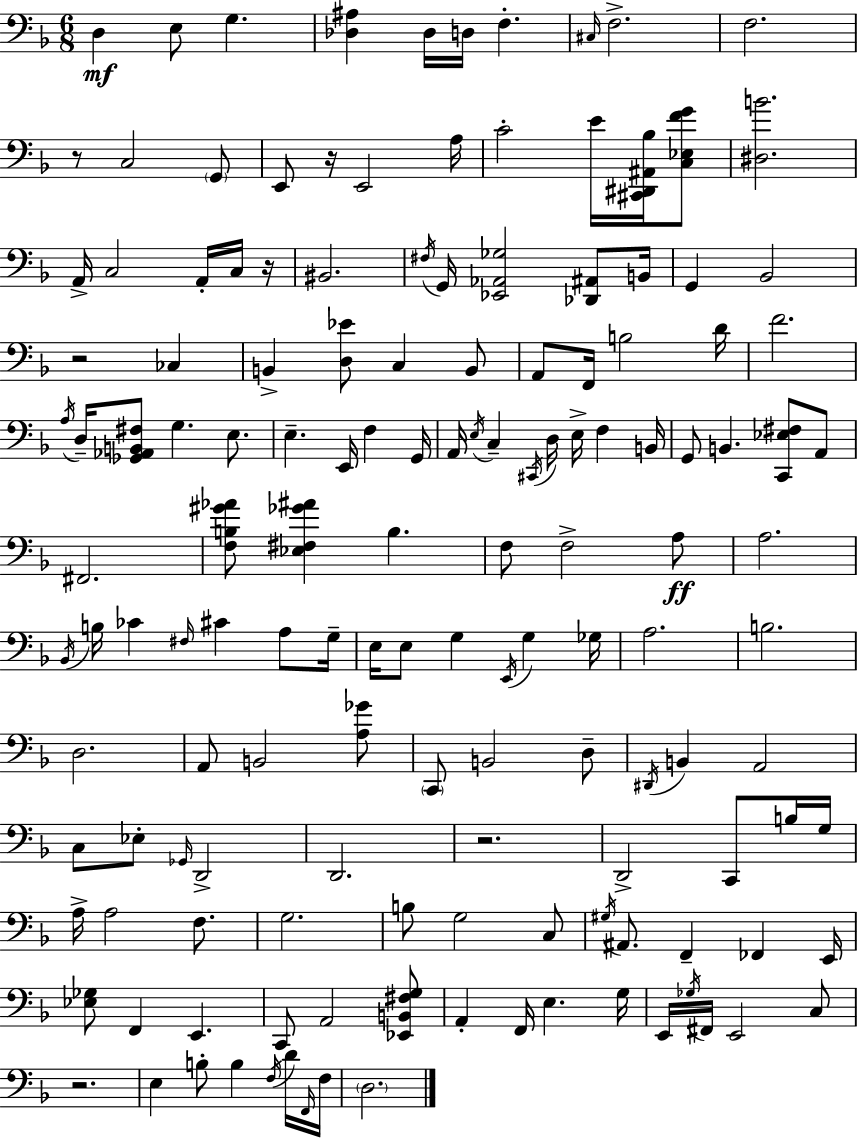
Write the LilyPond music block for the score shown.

{
  \clef bass
  \numericTimeSignature
  \time 6/8
  \key d \minor
  d4\mf e8 g4. | <des ais>4 des16 d16 f4.-. | \grace { cis16 } f2.-> | f2. | \break r8 c2 \parenthesize g,8 | e,8 r16 e,2 a16 | c'2-. e'16 <cis, dis, ais, bes>16 <c ees f' g'>8 | <dis b'>2. | \break a,16-> c2 a,16-. c16 r16 | bis,2. | \acciaccatura { fis16 } g,16 <ees, aes, ges>2 <des, ais,>8 b,16 | g,4 bes,2 | \break r2 ces4 | b,4-> <d ees'>8 c4 b,8 | a,8 f,16 b2 d'16 | f'2. | \break \acciaccatura { a16 } d16-- <ges, aes, b, fis>8 g4. e8. | e4.-- e,16 f4 g,16 | a,16 \acciaccatura { e16 } c4-- \acciaccatura { cis,16 } d16 e16-> f4 b,16 | g,8 b,4. <c, ees fis>8 a,8 | \break fis,2. | <f b gis' aes'>8 <ees fis ges' ais'>4 b4. | f8 f2-> a8\ff | a2. | \break \acciaccatura { bes,16 } b16 ces'4 \grace { fis16 } cis'4 a8 g16-- | e16 e8 g4 \acciaccatura { e,16 } g4 ges16 | a2. | b2. | \break d2. | a,8 b,2 <a ges'>8 | \parenthesize c,8 b,2 d8-- | \acciaccatura { dis,16 } b,4 a,2 | \break c8 ees8-. \grace { ges,16 } d,2-> | d,2. | r2. | d,2-> c,8 b16 g16 | \break a16-> a2 f8. | g2. | b8 g2 c8 | \acciaccatura { gis16 } ais,8. f,4-- fes,4 e,16 | \break <ees ges>8 f,4 e,4. | c,8 a,2 <ees, b, fis g>8 | a,4-. f,16 e4. g16 | e,16 \acciaccatura { ges16 } fis,16 e,2 c8 | \break r2. | e4 b8-. b4 \acciaccatura { f16 } d'16 \grace { f,16 } f16 | \parenthesize d2. | \bar "|."
}